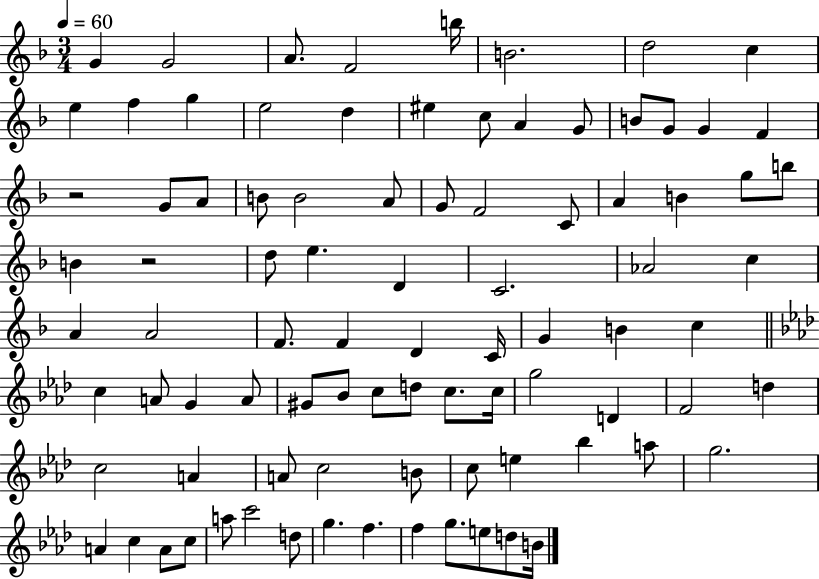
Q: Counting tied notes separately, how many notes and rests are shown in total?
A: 89